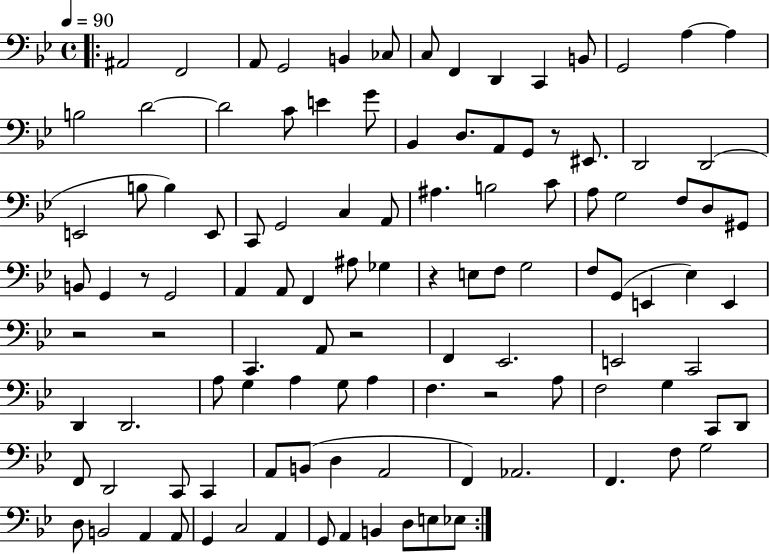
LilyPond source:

{
  \clef bass
  \time 4/4
  \defaultTimeSignature
  \key bes \major
  \tempo 4 = 90
  \repeat volta 2 { \bar ".|:" ais,2 f,2 | a,8 g,2 b,4 ces8 | c8 f,4 d,4 c,4 b,8 | g,2 a4~ a4 | \break b2 d'2~ | d'2 c'8 e'4 g'8 | bes,4 d8. a,8 g,8 r8 eis,8. | d,2 d,2( | \break e,2 b8 b4) e,8 | c,8 g,2 c4 a,8 | ais4. b2 c'8 | a8 g2 f8 d8 gis,8 | \break b,8 g,4 r8 g,2 | a,4 a,8 f,4 ais8 ges4 | r4 e8 f8 g2 | f8 g,8( e,4 ees4) e,4 | \break r2 r2 | c,4. a,8 r2 | f,4 ees,2. | e,2 c,2 | \break d,4 d,2. | a8 g4 a4 g8 a4 | f4. r2 a8 | f2 g4 c,8 d,8 | \break f,8 d,2 c,8 c,4 | a,8 b,8( d4 a,2 | f,4) aes,2. | f,4. f8 g2 | \break d8 b,2 a,4 a,8 | g,4 c2 a,4 | g,8 a,4 b,4 d8 e8 ees8 | }
}